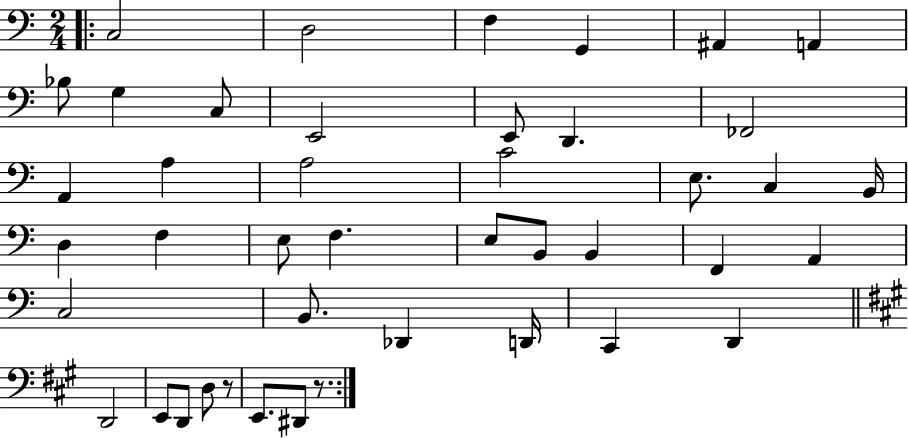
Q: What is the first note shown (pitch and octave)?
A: C3